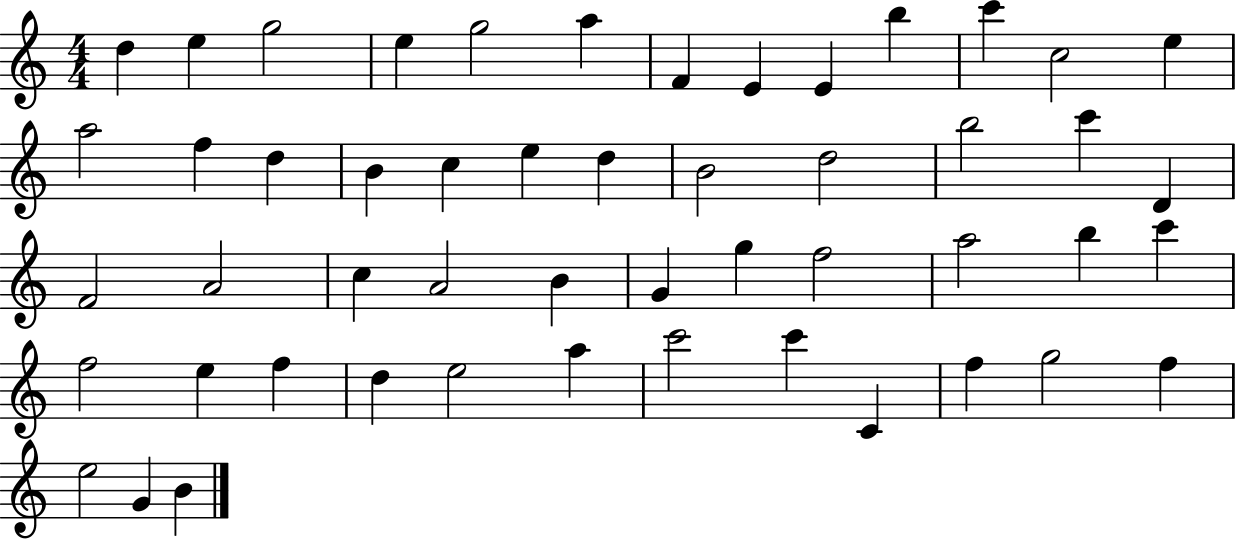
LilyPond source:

{
  \clef treble
  \numericTimeSignature
  \time 4/4
  \key c \major
  d''4 e''4 g''2 | e''4 g''2 a''4 | f'4 e'4 e'4 b''4 | c'''4 c''2 e''4 | \break a''2 f''4 d''4 | b'4 c''4 e''4 d''4 | b'2 d''2 | b''2 c'''4 d'4 | \break f'2 a'2 | c''4 a'2 b'4 | g'4 g''4 f''2 | a''2 b''4 c'''4 | \break f''2 e''4 f''4 | d''4 e''2 a''4 | c'''2 c'''4 c'4 | f''4 g''2 f''4 | \break e''2 g'4 b'4 | \bar "|."
}